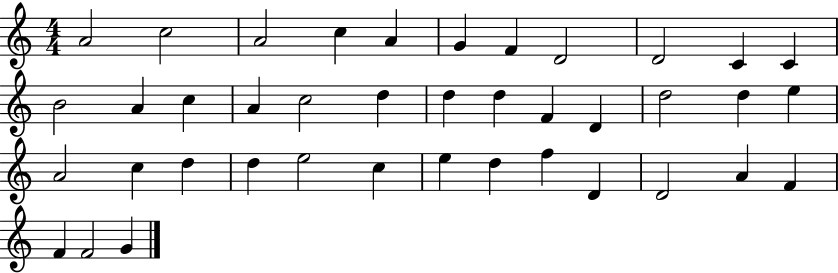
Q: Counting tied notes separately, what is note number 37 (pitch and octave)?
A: F4